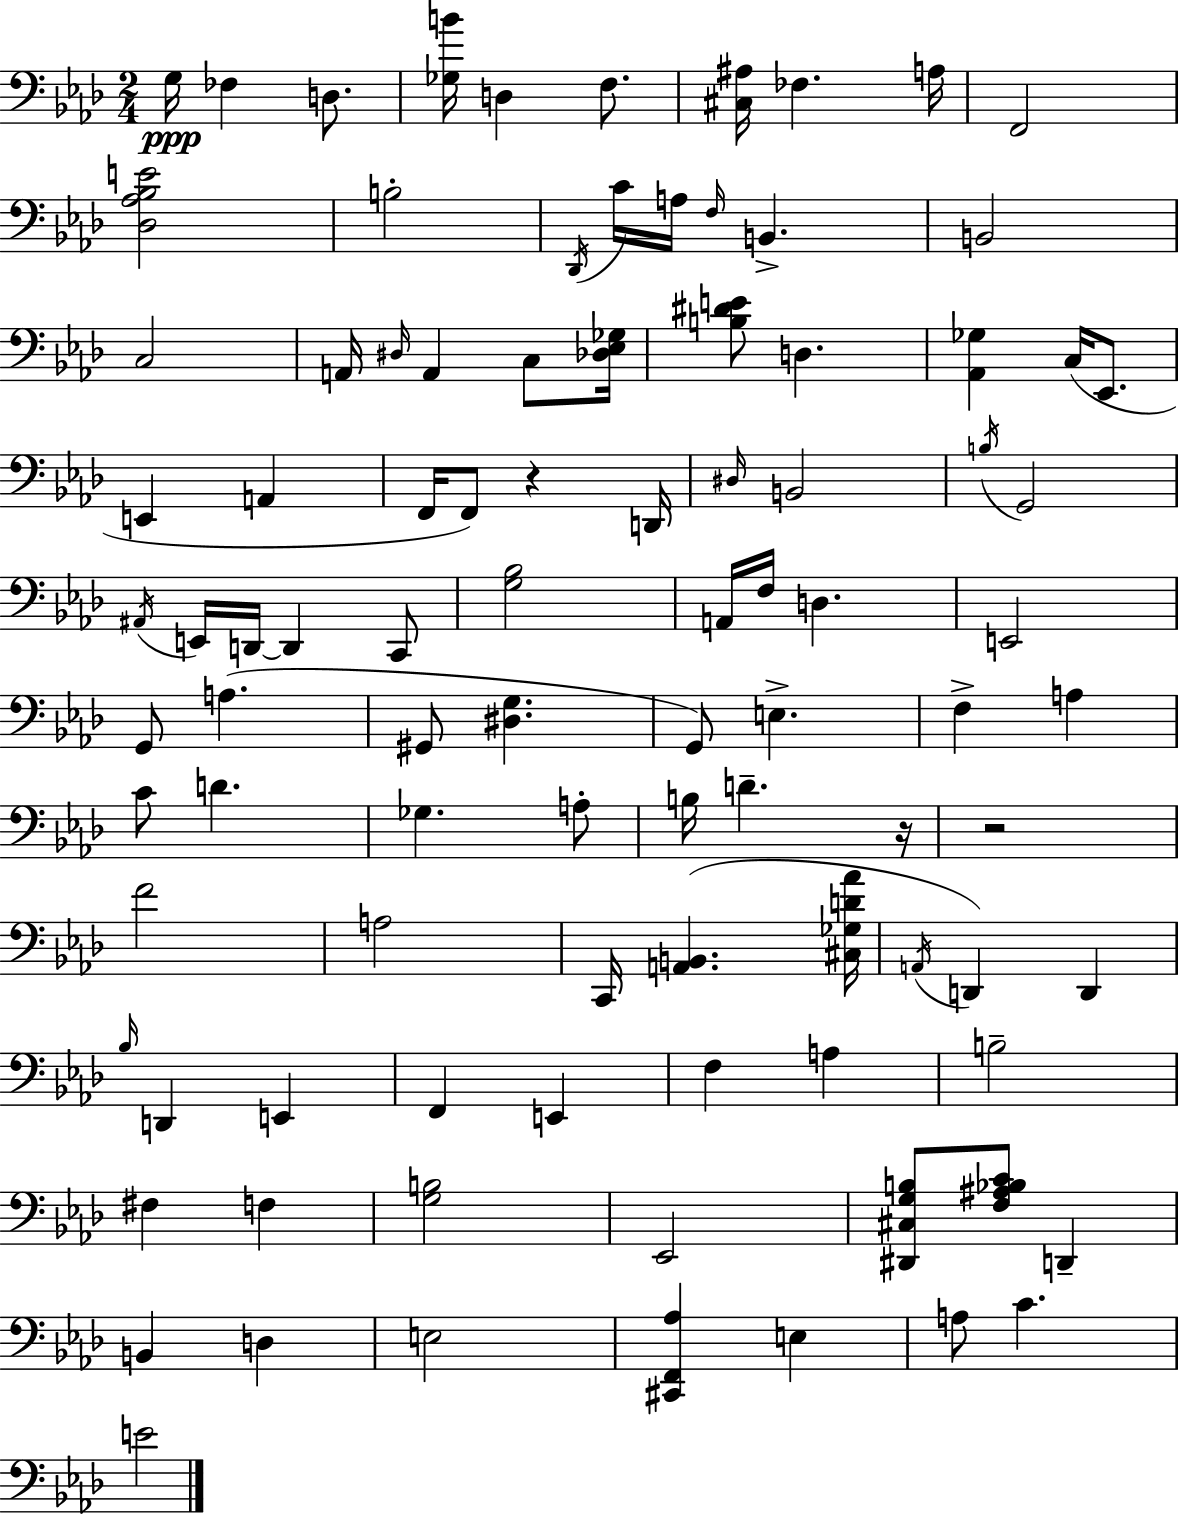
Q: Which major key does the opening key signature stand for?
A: Ab major